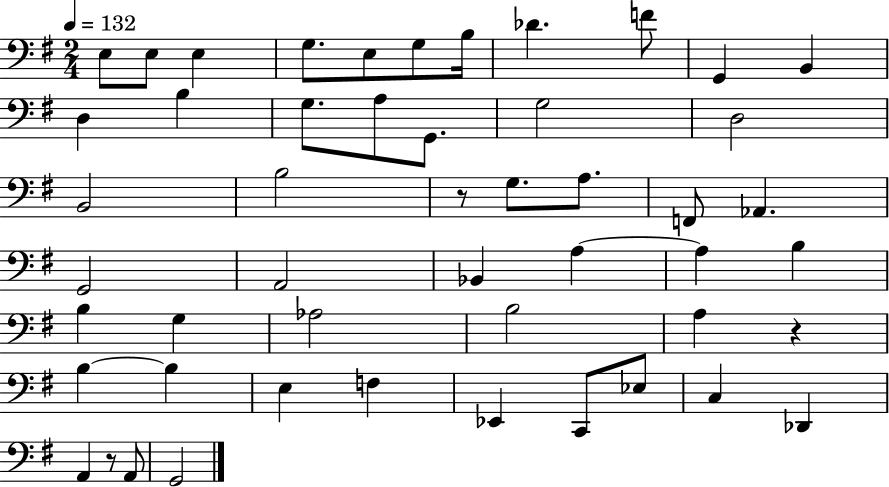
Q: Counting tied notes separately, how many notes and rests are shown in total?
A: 50